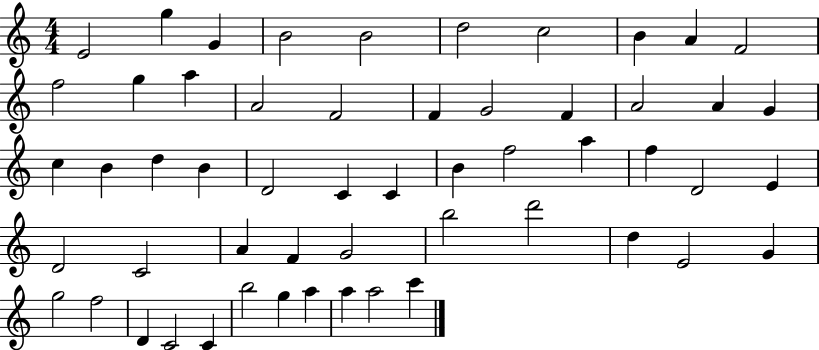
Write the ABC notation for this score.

X:1
T:
M:4/4
L:1/8
K:C
E4 g2 G2 | B4 B4 | d4 c4 | B2 A2 F4 |
f4 g2 a2 | A4 F4 | F2 G4 F2 | A4 A2 G2 |
c2 B2 d2 B2 | D4 C2 C2 | B2 f4 a2 | f2 D4 E2 |
D4 C4 | A2 F2 G4 | b4 d'4 | d2 E4 G2 |
g4 f4 | D2 C4 C2 | b4 g2 a2 | a2 a4 c'2 |]